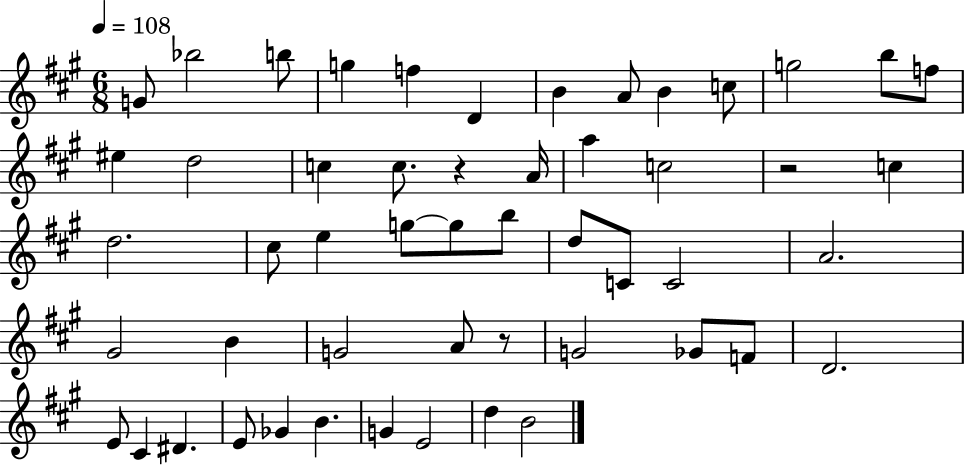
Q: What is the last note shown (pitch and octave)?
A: B4